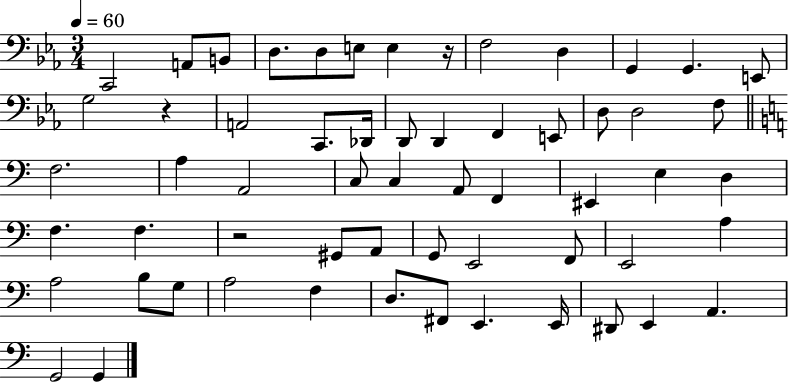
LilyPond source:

{
  \clef bass
  \numericTimeSignature
  \time 3/4
  \key ees \major
  \tempo 4 = 60
  c,2 a,8 b,8 | d8. d8 e8 e4 r16 | f2 d4 | g,4 g,4. e,8 | \break g2 r4 | a,2 c,8. des,16 | d,8 d,4 f,4 e,8 | d8 d2 f8 | \break \bar "||" \break \key c \major f2. | a4 a,2 | c8 c4 a,8 f,4 | eis,4 e4 d4 | \break f4. f4. | r2 gis,8 a,8 | g,8 e,2 f,8 | e,2 a4 | \break a2 b8 g8 | a2 f4 | d8. fis,8 e,4. e,16 | dis,8 e,4 a,4. | \break g,2 g,4 | \bar "|."
}